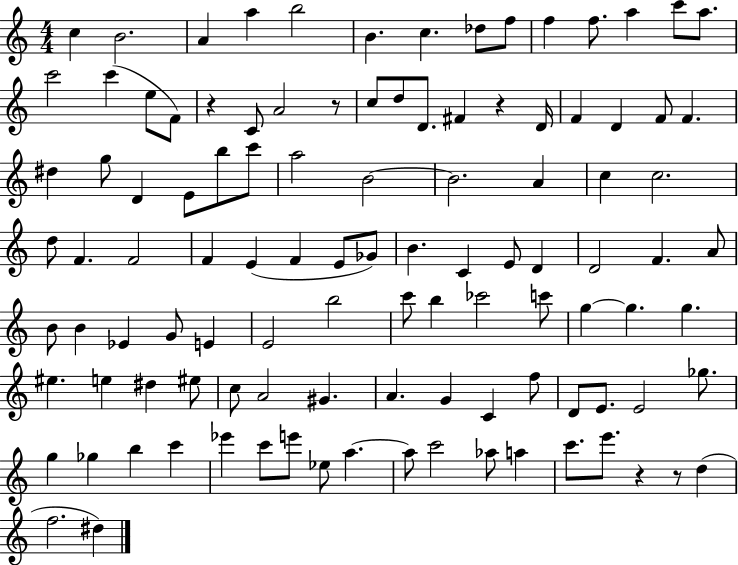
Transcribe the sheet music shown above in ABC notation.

X:1
T:
M:4/4
L:1/8
K:C
c2 B6 | A2 a2 b4 | B3 c3 _d f | f2 f3/2 a2 c' a3/2 |
c'4 (c'2 e F) | z2 C A4 z | c d D3/2 ^F2 z2 D/2 | F2 D2 F F3 |
^d2 g =D2 E b c' | a4 B4- | B6 A2 | c2 c6 |
d F3 F4 | F2 (E2 F2 E _G) | B3 C2 E D2 | D4 F3 A |
B B2 _E2 G =E2 | E4 b4 | c' b2 _c'4 =c' | g2- g3 g3 |
^e3 =e2 ^d2 ^e | c A4 ^G3 | A3 G2 C2 f | D E3/2 E4 _g3/2 |
g2 _g2 b2 c'2 | _e'2 c' =e' _e a3- | a c'4 _a =a2 | c'3/2 e'3/2 z2 z (d2 |
f6 ^d2) |]